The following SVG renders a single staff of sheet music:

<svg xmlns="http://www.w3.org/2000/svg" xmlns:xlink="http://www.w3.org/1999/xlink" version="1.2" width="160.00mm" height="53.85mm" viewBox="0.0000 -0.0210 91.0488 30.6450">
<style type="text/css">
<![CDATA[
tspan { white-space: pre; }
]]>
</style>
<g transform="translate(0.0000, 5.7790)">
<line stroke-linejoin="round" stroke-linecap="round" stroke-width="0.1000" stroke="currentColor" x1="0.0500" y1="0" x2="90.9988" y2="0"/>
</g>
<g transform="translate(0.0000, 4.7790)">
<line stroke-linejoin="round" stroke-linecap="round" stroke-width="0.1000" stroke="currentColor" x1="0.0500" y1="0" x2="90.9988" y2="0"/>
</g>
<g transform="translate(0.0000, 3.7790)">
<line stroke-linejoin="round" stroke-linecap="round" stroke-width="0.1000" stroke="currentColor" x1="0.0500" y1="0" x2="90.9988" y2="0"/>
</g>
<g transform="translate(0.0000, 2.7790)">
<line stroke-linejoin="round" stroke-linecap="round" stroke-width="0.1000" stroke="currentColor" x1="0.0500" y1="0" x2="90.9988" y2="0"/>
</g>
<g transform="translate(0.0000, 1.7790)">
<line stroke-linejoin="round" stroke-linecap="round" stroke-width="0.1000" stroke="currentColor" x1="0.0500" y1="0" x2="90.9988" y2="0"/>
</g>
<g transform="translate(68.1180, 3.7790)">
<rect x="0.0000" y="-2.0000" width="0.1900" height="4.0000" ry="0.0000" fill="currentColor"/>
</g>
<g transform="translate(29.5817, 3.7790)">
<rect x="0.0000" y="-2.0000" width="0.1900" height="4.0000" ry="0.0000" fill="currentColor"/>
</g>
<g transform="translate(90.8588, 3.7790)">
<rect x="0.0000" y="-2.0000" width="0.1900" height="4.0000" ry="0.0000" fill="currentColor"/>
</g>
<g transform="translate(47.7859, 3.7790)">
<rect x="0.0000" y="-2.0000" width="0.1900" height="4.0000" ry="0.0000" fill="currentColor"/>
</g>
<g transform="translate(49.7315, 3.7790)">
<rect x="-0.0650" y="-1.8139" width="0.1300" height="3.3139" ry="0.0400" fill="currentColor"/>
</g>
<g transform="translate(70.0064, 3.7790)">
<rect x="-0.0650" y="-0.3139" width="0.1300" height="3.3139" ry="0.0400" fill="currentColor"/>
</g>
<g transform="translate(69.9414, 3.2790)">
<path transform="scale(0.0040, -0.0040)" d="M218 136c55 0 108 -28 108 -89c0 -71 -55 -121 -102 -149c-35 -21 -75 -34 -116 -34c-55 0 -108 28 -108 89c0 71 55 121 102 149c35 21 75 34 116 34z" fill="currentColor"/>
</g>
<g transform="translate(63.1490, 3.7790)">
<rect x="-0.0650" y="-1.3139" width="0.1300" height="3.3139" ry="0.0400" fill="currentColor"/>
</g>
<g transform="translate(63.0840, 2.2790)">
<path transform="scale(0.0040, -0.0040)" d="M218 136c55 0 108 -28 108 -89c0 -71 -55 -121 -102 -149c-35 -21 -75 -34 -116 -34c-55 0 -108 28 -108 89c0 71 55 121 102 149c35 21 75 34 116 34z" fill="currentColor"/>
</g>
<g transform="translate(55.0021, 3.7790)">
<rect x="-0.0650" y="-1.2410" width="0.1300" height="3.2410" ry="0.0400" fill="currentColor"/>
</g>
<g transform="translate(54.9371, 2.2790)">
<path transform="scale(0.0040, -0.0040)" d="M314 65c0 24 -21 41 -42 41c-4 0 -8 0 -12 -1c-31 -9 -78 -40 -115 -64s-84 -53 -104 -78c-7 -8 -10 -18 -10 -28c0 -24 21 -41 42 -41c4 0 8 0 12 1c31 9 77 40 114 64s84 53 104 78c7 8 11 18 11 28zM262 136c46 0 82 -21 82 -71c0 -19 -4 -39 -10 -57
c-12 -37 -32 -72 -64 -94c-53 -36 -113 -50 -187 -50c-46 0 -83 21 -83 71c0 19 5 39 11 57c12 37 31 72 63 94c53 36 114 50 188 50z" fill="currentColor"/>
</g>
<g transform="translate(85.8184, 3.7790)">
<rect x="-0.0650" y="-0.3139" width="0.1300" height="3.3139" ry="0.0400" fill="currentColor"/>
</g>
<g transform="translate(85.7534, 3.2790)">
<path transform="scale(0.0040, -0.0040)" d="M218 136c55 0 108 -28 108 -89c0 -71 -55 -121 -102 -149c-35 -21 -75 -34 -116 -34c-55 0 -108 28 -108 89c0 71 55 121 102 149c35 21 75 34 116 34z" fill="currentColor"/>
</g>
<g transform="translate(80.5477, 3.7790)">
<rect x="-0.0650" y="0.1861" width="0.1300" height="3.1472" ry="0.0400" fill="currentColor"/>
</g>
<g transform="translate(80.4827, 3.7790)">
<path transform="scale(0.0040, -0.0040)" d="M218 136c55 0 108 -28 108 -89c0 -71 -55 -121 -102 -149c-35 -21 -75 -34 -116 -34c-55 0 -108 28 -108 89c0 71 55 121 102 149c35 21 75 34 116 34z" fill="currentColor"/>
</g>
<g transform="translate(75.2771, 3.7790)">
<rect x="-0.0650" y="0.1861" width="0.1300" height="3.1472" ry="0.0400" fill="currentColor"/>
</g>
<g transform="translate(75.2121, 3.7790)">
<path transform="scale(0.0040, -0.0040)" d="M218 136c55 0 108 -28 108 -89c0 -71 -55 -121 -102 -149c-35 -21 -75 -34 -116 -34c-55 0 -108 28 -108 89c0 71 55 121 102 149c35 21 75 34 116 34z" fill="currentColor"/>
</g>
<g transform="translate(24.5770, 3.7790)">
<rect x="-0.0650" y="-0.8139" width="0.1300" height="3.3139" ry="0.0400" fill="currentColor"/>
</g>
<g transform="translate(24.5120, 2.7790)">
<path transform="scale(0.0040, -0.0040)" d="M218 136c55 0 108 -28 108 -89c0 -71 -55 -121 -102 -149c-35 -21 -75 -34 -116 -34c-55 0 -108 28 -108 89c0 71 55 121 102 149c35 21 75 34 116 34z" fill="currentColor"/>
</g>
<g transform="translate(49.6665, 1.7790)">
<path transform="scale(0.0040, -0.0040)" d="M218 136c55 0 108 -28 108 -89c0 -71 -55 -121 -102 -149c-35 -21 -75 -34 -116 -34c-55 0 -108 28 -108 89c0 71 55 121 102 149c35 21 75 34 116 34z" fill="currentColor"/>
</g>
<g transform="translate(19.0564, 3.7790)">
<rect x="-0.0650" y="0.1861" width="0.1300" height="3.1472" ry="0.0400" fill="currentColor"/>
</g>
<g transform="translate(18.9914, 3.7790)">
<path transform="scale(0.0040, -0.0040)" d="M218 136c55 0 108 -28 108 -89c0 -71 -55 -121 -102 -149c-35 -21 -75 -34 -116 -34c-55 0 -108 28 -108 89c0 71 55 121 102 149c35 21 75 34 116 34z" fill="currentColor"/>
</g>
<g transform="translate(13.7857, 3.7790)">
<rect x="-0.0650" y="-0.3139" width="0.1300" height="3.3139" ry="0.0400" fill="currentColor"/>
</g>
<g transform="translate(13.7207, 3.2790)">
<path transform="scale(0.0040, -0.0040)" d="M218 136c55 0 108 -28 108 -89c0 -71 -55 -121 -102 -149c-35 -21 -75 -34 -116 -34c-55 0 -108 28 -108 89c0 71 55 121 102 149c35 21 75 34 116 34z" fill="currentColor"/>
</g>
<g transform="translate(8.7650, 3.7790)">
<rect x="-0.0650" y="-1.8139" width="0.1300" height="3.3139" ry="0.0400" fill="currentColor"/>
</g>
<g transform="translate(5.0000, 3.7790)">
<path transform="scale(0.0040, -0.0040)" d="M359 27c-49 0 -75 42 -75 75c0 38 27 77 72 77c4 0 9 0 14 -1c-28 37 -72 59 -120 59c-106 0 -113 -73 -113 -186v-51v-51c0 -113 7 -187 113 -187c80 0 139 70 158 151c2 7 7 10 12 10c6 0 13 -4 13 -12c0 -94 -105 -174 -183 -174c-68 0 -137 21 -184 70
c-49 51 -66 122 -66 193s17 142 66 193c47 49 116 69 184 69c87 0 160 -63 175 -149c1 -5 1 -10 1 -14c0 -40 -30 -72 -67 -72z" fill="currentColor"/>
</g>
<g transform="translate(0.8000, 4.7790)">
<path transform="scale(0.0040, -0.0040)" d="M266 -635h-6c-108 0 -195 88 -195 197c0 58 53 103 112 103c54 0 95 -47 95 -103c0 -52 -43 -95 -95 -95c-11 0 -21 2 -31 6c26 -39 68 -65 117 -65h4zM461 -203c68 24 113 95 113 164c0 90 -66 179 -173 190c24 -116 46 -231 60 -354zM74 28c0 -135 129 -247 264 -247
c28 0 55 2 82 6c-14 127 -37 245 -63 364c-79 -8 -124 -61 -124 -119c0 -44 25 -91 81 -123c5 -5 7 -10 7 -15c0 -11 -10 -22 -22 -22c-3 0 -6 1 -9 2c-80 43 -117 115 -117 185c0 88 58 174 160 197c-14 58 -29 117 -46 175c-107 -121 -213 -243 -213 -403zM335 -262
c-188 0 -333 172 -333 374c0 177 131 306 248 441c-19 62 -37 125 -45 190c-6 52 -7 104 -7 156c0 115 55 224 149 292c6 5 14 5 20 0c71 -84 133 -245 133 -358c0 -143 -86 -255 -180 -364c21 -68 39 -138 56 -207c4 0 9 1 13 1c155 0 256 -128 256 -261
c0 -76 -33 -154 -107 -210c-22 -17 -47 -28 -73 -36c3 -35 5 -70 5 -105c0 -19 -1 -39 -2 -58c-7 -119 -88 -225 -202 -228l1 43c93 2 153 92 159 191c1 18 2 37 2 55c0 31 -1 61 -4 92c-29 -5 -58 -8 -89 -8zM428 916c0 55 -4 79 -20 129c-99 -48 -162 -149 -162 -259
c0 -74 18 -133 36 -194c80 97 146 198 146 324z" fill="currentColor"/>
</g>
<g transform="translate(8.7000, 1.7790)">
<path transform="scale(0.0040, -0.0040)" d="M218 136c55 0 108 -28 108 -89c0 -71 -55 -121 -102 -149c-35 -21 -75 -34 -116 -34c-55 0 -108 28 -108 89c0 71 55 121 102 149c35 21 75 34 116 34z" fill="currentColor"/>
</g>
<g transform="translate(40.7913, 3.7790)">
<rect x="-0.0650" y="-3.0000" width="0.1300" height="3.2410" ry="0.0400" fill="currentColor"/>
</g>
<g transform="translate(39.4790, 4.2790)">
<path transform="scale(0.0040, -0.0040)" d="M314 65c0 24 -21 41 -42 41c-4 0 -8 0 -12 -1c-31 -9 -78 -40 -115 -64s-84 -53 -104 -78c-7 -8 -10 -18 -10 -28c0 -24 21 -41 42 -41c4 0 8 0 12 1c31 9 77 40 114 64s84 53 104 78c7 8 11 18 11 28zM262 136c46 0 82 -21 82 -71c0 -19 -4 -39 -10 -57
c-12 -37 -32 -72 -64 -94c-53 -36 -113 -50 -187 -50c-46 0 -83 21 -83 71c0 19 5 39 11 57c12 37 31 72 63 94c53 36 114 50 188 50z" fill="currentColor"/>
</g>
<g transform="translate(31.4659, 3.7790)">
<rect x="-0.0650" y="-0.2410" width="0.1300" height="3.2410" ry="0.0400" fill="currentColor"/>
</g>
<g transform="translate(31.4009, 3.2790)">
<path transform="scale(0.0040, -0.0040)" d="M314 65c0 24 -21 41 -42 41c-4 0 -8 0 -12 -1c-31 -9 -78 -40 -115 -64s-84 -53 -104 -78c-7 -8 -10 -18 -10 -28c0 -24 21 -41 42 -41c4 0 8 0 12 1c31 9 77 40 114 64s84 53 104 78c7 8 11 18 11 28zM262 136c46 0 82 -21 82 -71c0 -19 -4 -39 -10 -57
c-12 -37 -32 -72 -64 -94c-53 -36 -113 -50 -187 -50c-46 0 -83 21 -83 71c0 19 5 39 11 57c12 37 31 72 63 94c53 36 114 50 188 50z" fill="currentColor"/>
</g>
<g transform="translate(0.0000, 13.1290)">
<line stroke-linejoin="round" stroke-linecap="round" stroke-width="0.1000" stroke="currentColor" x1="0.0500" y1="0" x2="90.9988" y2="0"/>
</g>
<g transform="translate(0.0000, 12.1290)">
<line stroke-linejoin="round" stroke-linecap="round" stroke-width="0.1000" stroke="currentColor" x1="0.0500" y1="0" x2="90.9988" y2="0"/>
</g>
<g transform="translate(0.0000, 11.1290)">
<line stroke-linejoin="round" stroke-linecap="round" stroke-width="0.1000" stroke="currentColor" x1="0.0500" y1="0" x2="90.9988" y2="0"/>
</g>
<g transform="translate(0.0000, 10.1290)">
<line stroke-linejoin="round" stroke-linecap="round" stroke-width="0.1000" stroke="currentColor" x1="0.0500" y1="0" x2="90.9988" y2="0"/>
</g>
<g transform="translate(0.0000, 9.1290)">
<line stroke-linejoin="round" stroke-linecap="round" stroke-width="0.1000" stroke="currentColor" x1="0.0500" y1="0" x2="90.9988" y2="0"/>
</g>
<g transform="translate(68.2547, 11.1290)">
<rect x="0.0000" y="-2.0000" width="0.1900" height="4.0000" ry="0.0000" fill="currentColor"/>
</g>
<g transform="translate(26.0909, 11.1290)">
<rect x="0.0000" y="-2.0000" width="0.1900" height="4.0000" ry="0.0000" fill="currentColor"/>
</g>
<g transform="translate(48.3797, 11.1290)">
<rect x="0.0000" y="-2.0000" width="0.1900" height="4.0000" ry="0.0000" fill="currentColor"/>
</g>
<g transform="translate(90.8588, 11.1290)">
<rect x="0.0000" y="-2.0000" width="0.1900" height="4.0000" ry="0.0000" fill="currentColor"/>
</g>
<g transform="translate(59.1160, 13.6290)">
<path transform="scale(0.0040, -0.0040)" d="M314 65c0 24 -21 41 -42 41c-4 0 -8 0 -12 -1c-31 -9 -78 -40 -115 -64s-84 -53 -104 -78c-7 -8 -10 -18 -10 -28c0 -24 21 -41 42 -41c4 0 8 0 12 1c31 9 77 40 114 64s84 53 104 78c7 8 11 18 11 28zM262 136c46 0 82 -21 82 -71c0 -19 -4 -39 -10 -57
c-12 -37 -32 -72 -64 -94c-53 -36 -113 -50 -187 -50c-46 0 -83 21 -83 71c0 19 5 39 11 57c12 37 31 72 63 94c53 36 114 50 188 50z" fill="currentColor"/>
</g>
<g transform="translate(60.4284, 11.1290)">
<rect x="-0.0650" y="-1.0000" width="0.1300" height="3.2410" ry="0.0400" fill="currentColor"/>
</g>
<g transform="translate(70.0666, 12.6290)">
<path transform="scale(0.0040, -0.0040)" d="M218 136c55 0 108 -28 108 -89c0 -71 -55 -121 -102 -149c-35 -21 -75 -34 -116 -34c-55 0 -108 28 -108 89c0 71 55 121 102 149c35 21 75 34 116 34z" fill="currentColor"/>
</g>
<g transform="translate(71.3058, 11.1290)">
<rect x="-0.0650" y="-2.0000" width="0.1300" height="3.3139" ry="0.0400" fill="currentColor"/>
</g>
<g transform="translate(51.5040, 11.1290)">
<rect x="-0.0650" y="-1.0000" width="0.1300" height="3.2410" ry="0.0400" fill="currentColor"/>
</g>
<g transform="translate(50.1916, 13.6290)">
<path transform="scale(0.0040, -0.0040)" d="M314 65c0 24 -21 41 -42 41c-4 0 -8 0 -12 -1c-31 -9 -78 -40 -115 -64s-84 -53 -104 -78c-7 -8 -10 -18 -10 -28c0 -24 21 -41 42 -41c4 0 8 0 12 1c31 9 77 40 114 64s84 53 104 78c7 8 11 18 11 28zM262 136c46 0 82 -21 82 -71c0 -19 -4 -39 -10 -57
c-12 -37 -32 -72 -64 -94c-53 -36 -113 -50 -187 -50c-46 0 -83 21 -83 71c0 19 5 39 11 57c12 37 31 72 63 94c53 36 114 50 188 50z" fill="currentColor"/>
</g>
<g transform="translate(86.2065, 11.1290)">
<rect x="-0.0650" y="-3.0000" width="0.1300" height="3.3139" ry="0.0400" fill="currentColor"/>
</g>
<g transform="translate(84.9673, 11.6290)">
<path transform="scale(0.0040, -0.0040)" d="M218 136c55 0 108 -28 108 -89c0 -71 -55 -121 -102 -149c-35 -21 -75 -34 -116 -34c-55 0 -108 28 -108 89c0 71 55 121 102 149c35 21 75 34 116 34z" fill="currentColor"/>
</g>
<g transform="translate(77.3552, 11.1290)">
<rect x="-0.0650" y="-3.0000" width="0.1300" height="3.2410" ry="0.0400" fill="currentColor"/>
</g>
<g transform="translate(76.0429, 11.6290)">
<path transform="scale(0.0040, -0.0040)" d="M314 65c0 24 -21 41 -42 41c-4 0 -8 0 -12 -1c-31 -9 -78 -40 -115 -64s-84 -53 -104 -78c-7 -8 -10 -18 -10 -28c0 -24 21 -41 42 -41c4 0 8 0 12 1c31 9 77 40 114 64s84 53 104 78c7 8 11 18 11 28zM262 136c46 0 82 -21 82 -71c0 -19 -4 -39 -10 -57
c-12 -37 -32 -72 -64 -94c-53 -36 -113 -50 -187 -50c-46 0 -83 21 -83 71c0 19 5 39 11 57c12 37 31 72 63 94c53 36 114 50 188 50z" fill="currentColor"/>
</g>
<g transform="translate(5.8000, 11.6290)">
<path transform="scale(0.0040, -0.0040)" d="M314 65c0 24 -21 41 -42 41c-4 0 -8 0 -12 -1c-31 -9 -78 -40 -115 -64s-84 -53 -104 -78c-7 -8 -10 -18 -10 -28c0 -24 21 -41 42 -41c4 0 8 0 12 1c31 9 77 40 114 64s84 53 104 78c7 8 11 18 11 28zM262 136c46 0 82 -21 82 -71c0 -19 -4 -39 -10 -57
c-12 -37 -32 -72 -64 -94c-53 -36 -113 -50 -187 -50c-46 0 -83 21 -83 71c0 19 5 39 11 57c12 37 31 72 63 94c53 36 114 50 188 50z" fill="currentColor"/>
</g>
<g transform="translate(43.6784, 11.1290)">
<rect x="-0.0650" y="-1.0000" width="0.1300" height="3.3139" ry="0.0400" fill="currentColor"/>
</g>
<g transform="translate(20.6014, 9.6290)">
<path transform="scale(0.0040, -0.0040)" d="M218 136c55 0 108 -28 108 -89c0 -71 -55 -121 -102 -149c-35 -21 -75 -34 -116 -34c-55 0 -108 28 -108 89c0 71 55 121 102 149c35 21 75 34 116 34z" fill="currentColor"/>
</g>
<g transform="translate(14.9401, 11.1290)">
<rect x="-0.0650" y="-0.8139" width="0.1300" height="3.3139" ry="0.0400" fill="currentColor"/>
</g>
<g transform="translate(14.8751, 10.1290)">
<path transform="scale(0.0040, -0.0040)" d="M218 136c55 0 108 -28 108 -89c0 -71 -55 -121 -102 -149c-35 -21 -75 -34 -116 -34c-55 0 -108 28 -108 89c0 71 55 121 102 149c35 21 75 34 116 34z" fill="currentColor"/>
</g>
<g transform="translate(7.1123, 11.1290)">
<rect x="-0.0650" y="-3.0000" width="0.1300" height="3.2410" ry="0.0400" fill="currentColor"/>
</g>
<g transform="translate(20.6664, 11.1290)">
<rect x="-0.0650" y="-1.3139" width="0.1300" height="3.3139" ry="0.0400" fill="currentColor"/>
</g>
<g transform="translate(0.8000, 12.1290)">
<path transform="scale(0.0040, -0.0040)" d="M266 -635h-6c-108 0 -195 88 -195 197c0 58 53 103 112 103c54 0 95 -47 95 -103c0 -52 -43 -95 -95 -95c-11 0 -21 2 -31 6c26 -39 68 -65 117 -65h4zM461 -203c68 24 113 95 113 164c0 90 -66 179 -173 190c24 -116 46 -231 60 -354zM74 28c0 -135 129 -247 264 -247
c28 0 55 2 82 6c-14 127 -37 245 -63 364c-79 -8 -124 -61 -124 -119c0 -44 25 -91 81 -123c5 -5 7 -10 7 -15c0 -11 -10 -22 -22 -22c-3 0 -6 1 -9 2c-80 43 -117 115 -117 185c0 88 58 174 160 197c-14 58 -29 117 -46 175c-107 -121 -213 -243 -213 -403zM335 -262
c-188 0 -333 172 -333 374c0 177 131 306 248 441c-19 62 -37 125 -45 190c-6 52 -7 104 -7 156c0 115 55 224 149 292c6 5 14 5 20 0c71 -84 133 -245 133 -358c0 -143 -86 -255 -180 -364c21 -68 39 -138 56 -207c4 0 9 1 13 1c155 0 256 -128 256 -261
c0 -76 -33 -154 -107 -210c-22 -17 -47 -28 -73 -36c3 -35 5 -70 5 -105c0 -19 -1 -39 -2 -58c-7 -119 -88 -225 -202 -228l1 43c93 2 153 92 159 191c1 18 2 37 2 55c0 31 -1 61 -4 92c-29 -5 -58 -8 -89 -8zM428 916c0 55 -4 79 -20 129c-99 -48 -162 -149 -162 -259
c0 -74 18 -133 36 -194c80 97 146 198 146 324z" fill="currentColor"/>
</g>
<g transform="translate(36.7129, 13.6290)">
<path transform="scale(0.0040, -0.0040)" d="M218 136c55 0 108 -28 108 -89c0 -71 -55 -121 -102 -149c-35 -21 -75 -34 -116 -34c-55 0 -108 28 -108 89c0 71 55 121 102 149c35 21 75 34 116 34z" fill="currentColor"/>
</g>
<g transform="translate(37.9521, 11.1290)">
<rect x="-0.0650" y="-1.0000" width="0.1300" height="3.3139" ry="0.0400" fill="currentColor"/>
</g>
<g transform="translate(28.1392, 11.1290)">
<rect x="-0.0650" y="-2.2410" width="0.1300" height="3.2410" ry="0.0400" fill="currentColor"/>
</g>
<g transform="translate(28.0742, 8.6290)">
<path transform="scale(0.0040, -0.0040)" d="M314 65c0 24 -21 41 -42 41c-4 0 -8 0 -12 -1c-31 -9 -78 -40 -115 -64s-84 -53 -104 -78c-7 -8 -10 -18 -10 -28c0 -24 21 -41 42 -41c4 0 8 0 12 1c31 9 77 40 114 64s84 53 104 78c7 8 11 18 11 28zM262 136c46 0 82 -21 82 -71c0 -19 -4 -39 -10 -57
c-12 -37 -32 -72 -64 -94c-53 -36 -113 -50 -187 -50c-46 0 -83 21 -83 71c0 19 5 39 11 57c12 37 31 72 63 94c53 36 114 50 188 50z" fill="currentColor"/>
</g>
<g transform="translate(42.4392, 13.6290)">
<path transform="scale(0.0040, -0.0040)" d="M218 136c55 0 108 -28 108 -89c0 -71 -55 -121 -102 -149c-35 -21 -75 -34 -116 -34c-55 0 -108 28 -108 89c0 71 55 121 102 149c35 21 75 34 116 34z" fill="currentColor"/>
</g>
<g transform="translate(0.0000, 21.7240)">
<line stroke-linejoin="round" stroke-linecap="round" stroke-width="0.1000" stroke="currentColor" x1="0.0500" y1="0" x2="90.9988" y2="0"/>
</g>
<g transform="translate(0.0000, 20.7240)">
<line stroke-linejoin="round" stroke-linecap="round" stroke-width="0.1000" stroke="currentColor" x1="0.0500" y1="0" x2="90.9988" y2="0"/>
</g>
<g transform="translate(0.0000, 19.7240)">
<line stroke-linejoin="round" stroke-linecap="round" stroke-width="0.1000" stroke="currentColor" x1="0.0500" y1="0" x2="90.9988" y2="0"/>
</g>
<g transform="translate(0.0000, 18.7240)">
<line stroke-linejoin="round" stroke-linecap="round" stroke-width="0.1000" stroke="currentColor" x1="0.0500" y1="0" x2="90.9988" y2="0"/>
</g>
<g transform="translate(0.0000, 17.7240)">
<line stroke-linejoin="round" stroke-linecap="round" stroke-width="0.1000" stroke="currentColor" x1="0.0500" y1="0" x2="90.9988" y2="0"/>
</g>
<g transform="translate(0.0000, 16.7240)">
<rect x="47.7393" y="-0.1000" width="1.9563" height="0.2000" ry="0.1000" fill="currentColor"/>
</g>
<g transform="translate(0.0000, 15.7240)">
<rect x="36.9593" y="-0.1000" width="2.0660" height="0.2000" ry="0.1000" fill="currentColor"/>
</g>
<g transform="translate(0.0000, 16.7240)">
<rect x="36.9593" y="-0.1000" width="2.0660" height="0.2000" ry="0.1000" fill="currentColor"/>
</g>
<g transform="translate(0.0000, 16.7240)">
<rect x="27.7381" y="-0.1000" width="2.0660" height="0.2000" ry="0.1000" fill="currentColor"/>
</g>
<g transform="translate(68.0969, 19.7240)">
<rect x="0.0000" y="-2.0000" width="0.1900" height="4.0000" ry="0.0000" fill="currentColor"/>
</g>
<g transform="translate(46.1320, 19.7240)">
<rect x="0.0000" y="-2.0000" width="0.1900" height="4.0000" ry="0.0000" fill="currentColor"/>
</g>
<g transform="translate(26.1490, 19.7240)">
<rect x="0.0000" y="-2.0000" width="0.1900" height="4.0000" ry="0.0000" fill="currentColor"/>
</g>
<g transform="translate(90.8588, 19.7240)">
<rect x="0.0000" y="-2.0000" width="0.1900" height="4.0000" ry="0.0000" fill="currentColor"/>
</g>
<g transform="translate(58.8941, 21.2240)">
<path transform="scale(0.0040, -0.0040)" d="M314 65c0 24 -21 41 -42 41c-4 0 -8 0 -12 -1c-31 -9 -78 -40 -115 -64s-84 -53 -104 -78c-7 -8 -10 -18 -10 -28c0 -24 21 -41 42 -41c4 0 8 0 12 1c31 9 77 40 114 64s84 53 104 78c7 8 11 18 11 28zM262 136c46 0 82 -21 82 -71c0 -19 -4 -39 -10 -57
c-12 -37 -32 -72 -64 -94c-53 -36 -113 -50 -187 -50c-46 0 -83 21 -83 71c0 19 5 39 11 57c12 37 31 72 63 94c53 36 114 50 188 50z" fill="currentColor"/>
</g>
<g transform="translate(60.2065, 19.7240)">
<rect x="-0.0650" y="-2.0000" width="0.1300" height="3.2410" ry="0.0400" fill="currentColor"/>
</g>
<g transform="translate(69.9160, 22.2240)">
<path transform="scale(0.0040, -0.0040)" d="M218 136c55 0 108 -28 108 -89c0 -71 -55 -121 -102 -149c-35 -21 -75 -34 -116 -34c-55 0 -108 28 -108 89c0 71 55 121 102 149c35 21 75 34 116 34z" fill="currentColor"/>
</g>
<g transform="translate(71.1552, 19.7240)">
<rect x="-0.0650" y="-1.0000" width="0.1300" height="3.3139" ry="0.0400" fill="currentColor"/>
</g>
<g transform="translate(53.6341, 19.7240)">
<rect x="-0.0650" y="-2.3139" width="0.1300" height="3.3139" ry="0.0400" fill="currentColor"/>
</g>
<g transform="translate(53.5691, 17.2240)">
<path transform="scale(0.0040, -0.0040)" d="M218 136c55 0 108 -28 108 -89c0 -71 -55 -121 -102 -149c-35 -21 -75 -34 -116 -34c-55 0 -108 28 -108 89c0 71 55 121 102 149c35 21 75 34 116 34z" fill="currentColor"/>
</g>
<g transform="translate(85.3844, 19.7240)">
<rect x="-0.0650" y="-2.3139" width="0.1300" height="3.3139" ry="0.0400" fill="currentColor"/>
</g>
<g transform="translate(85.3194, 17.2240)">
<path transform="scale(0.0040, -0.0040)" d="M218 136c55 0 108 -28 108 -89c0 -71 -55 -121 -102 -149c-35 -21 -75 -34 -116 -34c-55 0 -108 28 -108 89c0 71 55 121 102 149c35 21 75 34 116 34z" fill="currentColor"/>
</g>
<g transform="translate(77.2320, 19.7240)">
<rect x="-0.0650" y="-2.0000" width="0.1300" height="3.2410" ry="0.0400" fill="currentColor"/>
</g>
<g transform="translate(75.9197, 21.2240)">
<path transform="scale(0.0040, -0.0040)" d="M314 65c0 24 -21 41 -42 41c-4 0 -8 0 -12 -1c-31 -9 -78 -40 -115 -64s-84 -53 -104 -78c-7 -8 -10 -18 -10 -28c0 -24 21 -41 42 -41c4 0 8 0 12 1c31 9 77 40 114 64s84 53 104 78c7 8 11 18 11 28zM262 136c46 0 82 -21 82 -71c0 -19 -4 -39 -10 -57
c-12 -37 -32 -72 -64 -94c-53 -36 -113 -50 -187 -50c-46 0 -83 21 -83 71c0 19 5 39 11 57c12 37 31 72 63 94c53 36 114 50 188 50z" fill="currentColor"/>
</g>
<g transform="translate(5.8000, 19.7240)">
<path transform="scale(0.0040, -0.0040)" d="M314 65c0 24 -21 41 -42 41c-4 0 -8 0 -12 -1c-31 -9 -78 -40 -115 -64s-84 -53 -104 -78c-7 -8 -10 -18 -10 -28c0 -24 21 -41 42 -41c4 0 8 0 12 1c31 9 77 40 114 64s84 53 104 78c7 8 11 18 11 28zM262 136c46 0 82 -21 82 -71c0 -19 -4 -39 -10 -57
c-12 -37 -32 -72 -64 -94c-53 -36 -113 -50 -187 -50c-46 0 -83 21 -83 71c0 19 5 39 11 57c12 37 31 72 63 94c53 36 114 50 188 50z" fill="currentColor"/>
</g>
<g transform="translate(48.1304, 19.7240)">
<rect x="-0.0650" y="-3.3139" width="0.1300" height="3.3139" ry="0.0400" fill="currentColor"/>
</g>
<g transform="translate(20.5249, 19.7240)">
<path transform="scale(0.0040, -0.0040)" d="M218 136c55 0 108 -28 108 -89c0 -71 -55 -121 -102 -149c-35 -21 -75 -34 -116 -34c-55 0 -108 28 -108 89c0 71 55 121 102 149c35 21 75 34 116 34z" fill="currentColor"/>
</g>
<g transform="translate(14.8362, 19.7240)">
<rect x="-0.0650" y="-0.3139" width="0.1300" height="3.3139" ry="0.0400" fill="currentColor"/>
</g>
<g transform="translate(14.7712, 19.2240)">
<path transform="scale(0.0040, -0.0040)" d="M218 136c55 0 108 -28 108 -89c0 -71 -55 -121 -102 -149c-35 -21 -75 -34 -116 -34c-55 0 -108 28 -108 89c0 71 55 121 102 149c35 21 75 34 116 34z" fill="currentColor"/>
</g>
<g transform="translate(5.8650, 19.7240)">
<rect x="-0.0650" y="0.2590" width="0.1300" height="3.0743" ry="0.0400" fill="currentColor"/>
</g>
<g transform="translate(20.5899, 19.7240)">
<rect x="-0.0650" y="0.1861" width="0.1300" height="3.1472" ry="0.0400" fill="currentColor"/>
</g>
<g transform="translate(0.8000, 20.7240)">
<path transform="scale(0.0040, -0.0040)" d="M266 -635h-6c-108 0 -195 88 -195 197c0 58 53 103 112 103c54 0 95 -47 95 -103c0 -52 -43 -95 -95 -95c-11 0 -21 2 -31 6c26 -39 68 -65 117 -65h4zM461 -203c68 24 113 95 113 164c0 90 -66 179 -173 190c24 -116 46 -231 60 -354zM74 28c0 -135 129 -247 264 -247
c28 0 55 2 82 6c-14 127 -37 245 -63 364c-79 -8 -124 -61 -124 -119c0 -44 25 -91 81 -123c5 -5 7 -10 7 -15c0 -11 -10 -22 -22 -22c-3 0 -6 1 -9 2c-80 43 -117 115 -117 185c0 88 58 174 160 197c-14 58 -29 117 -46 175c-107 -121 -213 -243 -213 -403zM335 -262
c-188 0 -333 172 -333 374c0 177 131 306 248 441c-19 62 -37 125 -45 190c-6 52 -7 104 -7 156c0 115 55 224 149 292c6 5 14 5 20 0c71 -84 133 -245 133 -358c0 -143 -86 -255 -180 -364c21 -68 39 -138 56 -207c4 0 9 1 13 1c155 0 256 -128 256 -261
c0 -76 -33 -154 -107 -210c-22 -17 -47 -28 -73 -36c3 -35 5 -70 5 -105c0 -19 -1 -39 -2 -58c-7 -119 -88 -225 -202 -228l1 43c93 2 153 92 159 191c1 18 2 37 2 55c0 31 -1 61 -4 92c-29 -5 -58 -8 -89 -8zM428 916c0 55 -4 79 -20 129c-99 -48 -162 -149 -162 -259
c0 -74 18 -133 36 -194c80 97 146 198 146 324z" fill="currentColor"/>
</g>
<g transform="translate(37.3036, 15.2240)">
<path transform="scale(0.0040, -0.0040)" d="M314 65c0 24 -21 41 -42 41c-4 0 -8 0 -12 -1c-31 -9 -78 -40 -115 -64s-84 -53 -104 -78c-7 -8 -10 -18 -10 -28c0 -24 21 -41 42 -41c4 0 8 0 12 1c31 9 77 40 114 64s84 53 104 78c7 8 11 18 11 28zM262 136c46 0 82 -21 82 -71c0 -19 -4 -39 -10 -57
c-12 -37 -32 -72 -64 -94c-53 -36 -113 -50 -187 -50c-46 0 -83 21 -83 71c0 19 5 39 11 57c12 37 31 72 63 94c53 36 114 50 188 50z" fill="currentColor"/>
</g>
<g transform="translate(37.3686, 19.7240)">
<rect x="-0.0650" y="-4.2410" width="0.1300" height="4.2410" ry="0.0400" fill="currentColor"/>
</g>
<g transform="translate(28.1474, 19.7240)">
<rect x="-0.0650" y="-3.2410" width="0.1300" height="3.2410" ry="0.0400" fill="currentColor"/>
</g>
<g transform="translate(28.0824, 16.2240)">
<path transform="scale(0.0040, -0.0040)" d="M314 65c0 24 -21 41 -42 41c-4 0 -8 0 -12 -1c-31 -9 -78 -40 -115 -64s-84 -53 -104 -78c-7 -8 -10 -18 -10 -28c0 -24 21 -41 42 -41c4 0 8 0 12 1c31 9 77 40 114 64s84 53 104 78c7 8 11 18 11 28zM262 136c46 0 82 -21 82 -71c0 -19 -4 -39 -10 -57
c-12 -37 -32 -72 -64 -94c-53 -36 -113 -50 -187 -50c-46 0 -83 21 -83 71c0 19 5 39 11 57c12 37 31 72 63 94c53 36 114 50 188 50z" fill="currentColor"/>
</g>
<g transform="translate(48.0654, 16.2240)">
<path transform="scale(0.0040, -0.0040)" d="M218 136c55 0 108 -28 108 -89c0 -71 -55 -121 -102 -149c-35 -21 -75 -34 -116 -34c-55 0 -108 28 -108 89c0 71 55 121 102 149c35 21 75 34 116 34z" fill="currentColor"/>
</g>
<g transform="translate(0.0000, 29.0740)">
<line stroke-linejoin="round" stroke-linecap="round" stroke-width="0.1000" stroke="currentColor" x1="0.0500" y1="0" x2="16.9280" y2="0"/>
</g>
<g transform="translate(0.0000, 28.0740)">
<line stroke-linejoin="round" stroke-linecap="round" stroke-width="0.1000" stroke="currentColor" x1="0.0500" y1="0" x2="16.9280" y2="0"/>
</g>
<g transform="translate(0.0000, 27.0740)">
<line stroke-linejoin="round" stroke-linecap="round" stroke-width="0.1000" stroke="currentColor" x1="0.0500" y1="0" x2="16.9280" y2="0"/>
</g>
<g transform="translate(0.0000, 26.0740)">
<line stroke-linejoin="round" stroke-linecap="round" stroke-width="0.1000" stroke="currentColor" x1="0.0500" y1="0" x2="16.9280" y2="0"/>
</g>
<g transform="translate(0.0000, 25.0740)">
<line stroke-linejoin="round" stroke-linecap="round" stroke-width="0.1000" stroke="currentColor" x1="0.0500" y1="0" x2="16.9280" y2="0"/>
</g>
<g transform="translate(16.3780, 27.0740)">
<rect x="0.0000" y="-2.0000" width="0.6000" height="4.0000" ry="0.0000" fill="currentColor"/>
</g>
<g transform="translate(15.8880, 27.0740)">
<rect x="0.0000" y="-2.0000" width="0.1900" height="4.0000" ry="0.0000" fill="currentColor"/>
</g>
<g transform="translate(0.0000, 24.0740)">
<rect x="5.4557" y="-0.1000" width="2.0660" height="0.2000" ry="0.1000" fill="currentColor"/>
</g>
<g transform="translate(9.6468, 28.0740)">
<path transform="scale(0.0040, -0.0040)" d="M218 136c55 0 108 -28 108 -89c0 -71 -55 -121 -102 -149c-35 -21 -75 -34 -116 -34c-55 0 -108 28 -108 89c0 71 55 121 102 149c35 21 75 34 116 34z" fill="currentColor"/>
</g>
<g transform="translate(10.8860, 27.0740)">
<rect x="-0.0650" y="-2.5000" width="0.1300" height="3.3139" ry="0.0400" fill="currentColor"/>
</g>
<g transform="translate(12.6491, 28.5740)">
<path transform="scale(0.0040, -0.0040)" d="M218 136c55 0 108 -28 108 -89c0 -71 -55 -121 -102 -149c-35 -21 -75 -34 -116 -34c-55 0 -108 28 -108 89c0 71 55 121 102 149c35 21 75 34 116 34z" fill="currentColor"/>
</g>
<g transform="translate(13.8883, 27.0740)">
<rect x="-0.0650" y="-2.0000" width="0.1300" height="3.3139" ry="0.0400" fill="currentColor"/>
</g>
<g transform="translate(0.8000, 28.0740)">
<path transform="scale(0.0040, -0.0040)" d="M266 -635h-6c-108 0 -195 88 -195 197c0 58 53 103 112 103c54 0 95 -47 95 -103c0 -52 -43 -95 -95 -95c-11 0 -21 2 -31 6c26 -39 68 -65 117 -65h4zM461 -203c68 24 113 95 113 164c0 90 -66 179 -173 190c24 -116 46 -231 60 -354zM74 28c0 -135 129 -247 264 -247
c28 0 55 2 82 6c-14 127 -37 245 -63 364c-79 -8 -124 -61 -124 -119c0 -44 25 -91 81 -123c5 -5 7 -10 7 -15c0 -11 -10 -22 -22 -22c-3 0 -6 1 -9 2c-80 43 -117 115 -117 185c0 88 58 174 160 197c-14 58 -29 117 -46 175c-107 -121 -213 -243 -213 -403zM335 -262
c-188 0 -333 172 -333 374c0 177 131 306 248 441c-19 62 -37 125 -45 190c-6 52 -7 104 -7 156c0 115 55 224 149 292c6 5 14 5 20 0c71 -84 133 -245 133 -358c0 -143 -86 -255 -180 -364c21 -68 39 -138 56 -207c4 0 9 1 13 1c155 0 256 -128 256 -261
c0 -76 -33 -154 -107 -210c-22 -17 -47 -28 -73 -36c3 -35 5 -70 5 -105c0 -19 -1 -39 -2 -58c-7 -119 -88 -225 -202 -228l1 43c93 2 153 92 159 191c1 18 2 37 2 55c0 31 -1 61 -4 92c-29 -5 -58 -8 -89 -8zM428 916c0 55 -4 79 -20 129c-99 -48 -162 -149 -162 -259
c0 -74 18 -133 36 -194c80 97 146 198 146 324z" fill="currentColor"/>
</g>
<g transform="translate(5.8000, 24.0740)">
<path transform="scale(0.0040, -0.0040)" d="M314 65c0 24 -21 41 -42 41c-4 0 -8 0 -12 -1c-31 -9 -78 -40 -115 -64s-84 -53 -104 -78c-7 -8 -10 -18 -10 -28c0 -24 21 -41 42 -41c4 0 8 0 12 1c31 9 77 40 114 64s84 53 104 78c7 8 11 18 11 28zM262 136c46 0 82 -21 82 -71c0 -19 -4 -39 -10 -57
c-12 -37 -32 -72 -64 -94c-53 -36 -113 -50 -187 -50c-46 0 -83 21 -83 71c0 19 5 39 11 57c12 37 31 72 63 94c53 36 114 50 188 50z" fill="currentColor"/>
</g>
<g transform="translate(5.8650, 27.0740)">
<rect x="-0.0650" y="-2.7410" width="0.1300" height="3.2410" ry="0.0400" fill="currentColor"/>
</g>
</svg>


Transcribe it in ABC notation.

X:1
T:
M:C
L:1/8
K:C
f2 c2 B2 d2 | c4 A4 | f2 e4 e2 | c2 B2 B2 c2 |
A4 d2 e2 | g4 D2 D2 | D4 D4 | F2 A4 A2 |
B4 c2 B2 | b4 d'4 | b2 g2 F4 | D2 F4 g2 |
a4 G2 F2 |]